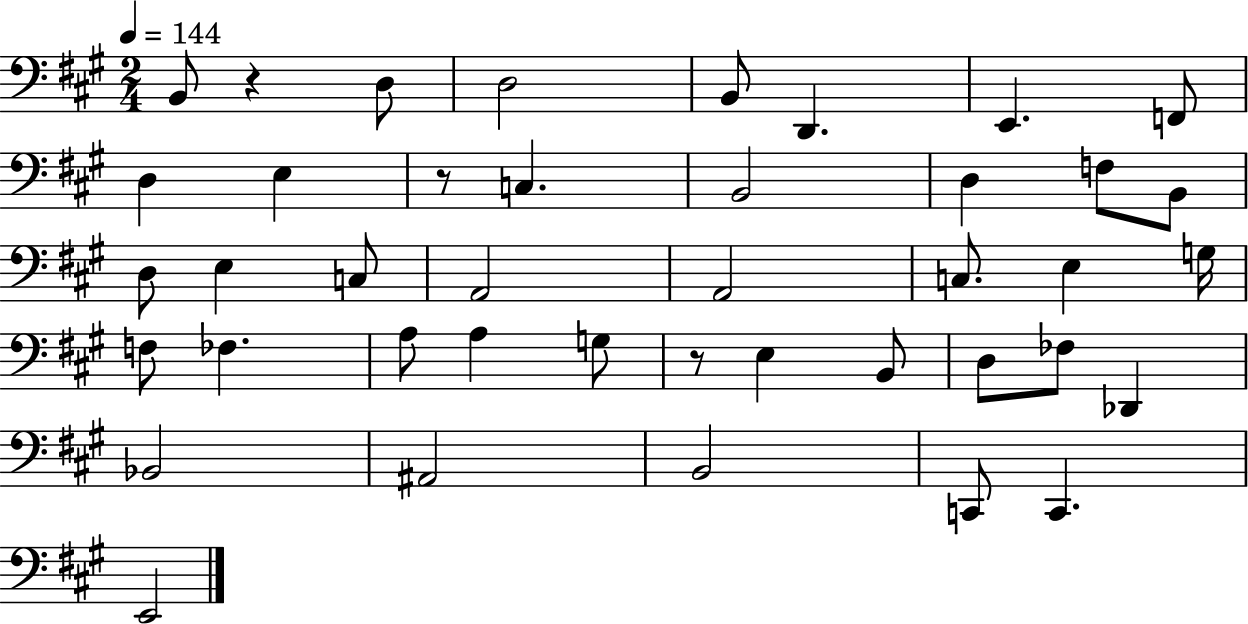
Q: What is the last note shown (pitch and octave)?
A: E2